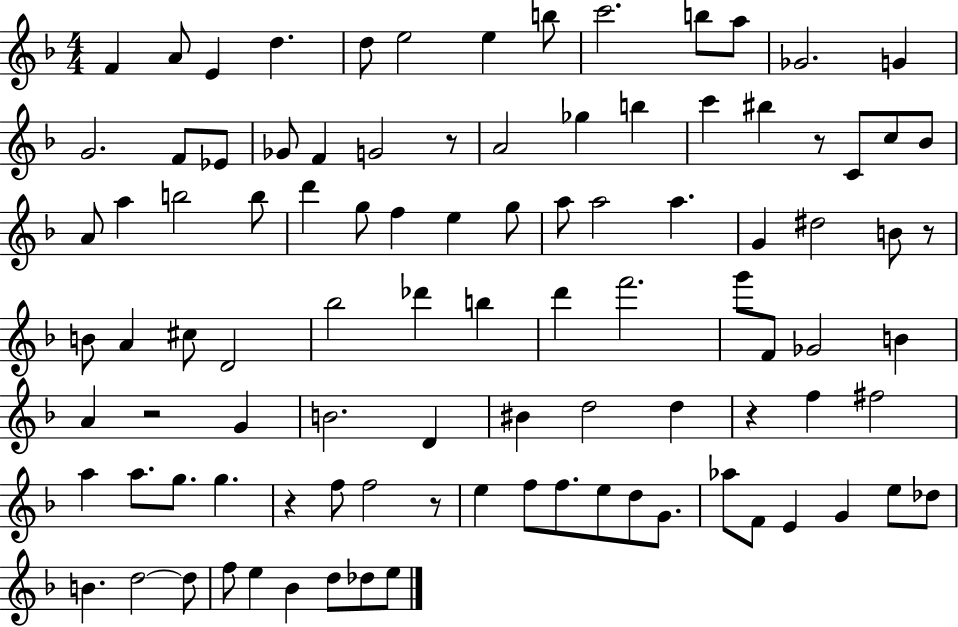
F4/q A4/e E4/q D5/q. D5/e E5/h E5/q B5/e C6/h. B5/e A5/e Gb4/h. G4/q G4/h. F4/e Eb4/e Gb4/e F4/q G4/h R/e A4/h Gb5/q B5/q C6/q B#5/q R/e C4/e C5/e Bb4/e A4/e A5/q B5/h B5/e D6/q G5/e F5/q E5/q G5/e A5/e A5/h A5/q. G4/q D#5/h B4/e R/e B4/e A4/q C#5/e D4/h Bb5/h Db6/q B5/q D6/q F6/h. G6/e F4/e Gb4/h B4/q A4/q R/h G4/q B4/h. D4/q B#4/q D5/h D5/q R/q F5/q F#5/h A5/q A5/e. G5/e. G5/q. R/q F5/e F5/h R/e E5/q F5/e F5/e. E5/e D5/e G4/e. Ab5/e F4/e E4/q G4/q E5/e Db5/e B4/q. D5/h D5/e F5/e E5/q Bb4/q D5/e Db5/e E5/e